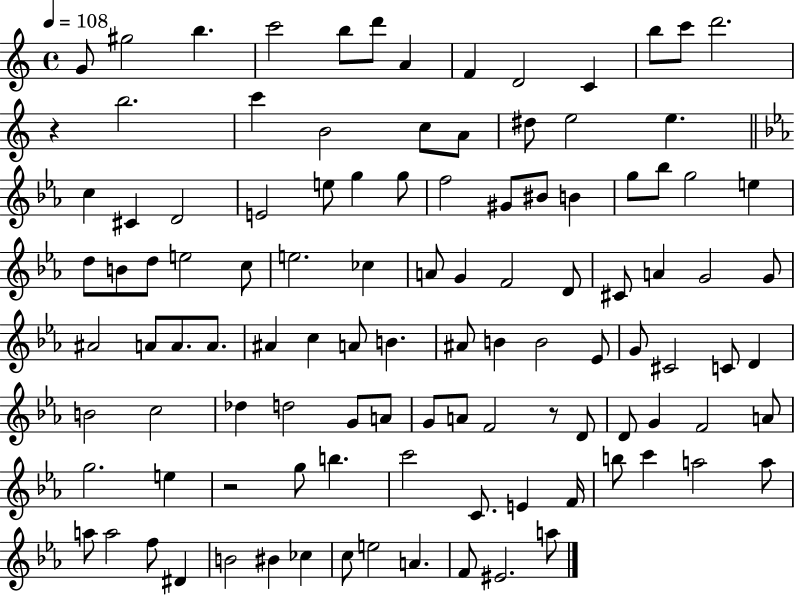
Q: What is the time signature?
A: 4/4